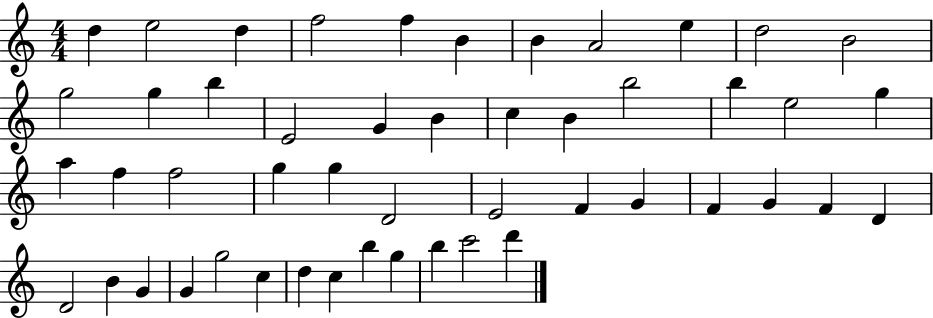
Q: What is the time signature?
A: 4/4